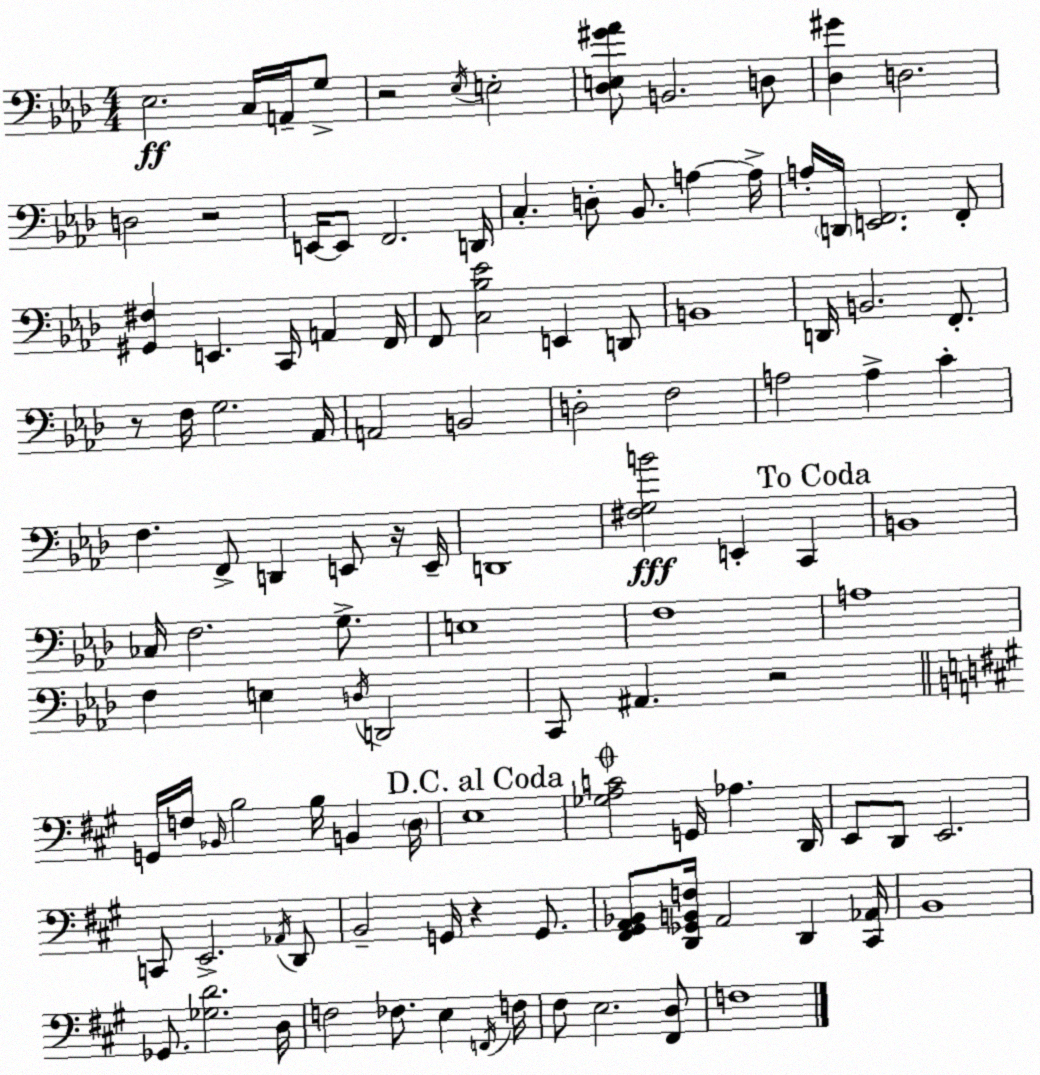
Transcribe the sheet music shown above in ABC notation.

X:1
T:
M:4/4
L:1/8
K:Fm clef=bass
!ff!E,6 C,/2 !tenuto!=A,,/2 !accent!G, | z4 {/E,/2} .=E,4 | [D,=E,^GA] =B,,6 =D, | [D,^G]2 =D,6 |
=D,4 z4 | =E,,/2- =E,, F,,6 =D,,/2 | .C,3 .=D, B,,3/2 =A,2- !accent!=A,/2 | .=A,/2 =D,,/2 [=E,,F,,]6 .F,, |
[^G,,^F,]2 =E,,3 C,,/2 =A,,2 =F,,/2 | F,, [C,B,E]4 =E,,2 =D,, | =B,,8 | =D,,/2 =B,,6 .F,,3/2 |
z F,/2 G,6 A,,/2 | =A,,4 =B,,4 | .=D,4 F,4 | =A,4 !accent!=A,2 .C2 |
F,3 !accent!F,, =D,,2 =E,, z/2 !tenuto!=E,,/2 | =D,,8 | !fff![^F,G,=B]4 .=E,,2 C,,2 "^To Coda"| =B,,8 |
_C,/2 F,6 !accent!G,3/2 | =E,8 | F,8 | =A,8 |
F,2 =E,2 {/=D,/2} =D,,4 | C,, ^A,,3 z4 ||
K:A clef=bass
=G,,/2 =F,/2 {_B,,/2} =B,4 =B,/2 =B,,2 D,/2 | E,8 "^D.C. al Coda"| !coda![_G,A,=C]4 =G,,/2 _A,3 D,,/2 | E,, D,, E,,6 |
=C,, !accent!E,,6 {/_A,,/2} D,, | !tenuto!B,,4 =G,,/2 z2 =G,,3/2 | [F,,G,,A,,_B,,] [D,,_G,,=B,,=F,]/2 A,,4 D,,2 [C,,_A,,]/2 | B,,8 |
_G,,3/2 [_G,D]6 D,/2 | =F,4 _F,3/2 E,2 {/=F,,/2} =F,/2 | F, E,6 [F,,D,] | =F,8 |]